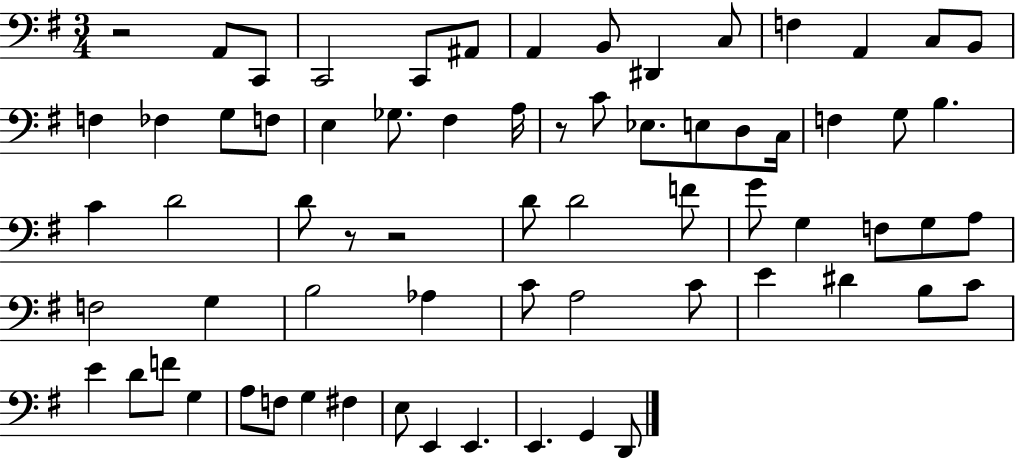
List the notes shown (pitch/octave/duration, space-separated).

R/h A2/e C2/e C2/h C2/e A#2/e A2/q B2/e D#2/q C3/e F3/q A2/q C3/e B2/e F3/q Fb3/q G3/e F3/e E3/q Gb3/e. F#3/q A3/s R/e C4/e Eb3/e. E3/e D3/e C3/s F3/q G3/e B3/q. C4/q D4/h D4/e R/e R/h D4/e D4/h F4/e G4/e G3/q F3/e G3/e A3/e F3/h G3/q B3/h Ab3/q C4/e A3/h C4/e E4/q D#4/q B3/e C4/e E4/q D4/e F4/e G3/q A3/e F3/e G3/q F#3/q E3/e E2/q E2/q. E2/q. G2/q D2/e